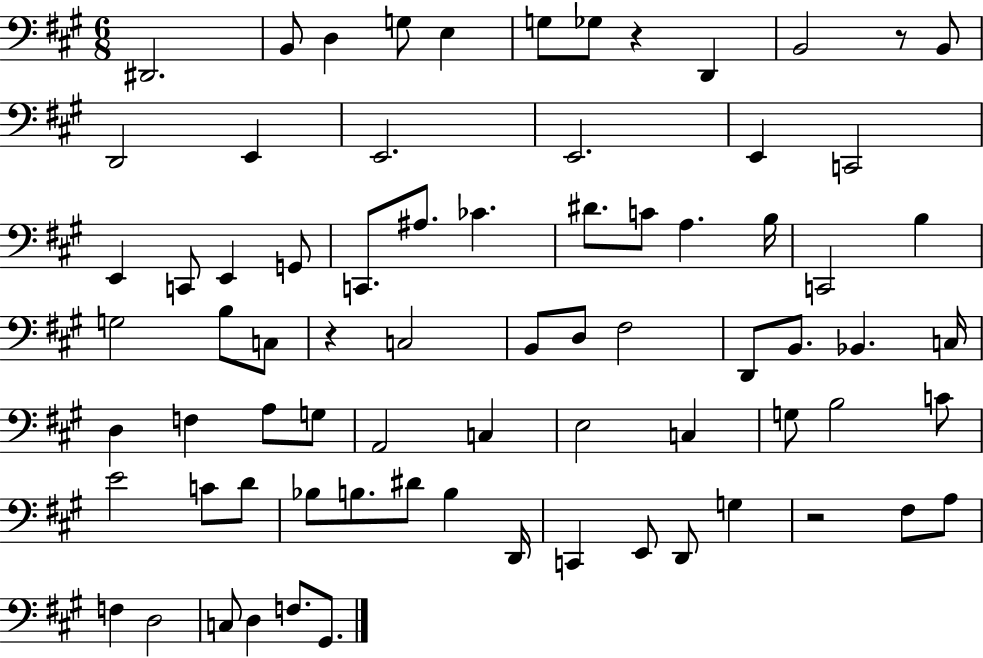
X:1
T:
M:6/8
L:1/8
K:A clef=bass
^D,,6 | B,, D,2 =G, E,2 | =G, _G, z2 D,,2 | B,,4 z B,, |
D,,4 E,,2 | E,,6 | E,,6 | E,,2 =C,,4 |
E,,2 =C,, E,,2 =G,, | =C,,3/2 ^A,3/2 _C3 | ^D3/2 =C A,3 B,/2 | =C,,4 B,2 |
=G,4 B, =C, | z2 =C,4 | B,, D, F,4 | D,, B,,3/2 _B,,3 =C,/2 |
D,2 =F,2 A, =G, | A,,4 =C,2 | E,4 =C,2 | =G, B,4 =C |
E4 =C D | _B, =B,3/2 ^D =B,2 =D,,/2 | =C,,2 E,, D,, =G,2 | z4 F, A, |
=F,2 D,4 | =C, D,2 =F,3/2 G,,3/2 |]